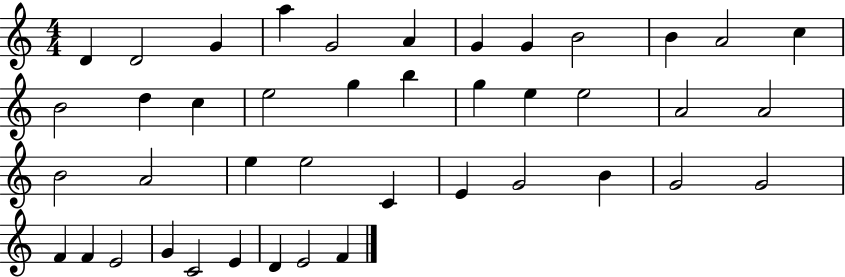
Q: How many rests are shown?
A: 0